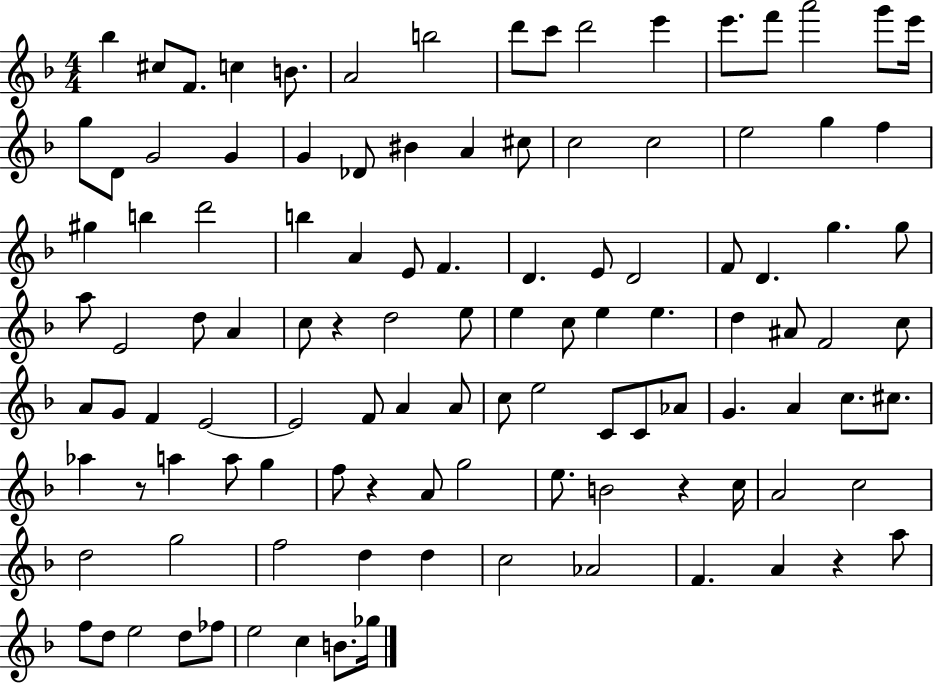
Bb5/q C#5/e F4/e. C5/q B4/e. A4/h B5/h D6/e C6/e D6/h E6/q E6/e. F6/e A6/h G6/e E6/s G5/e D4/e G4/h G4/q G4/q Db4/e B#4/q A4/q C#5/e C5/h C5/h E5/h G5/q F5/q G#5/q B5/q D6/h B5/q A4/q E4/e F4/q. D4/q. E4/e D4/h F4/e D4/q. G5/q. G5/e A5/e E4/h D5/e A4/q C5/e R/q D5/h E5/e E5/q C5/e E5/q E5/q. D5/q A#4/e F4/h C5/e A4/e G4/e F4/q E4/h E4/h F4/e A4/q A4/e C5/e E5/h C4/e C4/e Ab4/e G4/q. A4/q C5/e. C#5/e. Ab5/q R/e A5/q A5/e G5/q F5/e R/q A4/e G5/h E5/e. B4/h R/q C5/s A4/h C5/h D5/h G5/h F5/h D5/q D5/q C5/h Ab4/h F4/q. A4/q R/q A5/e F5/e D5/e E5/h D5/e Fb5/e E5/h C5/q B4/e. Gb5/s